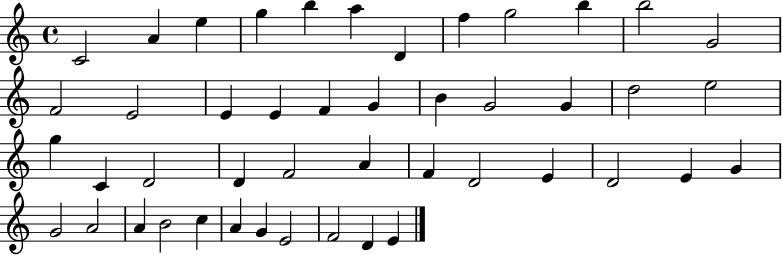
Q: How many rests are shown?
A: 0